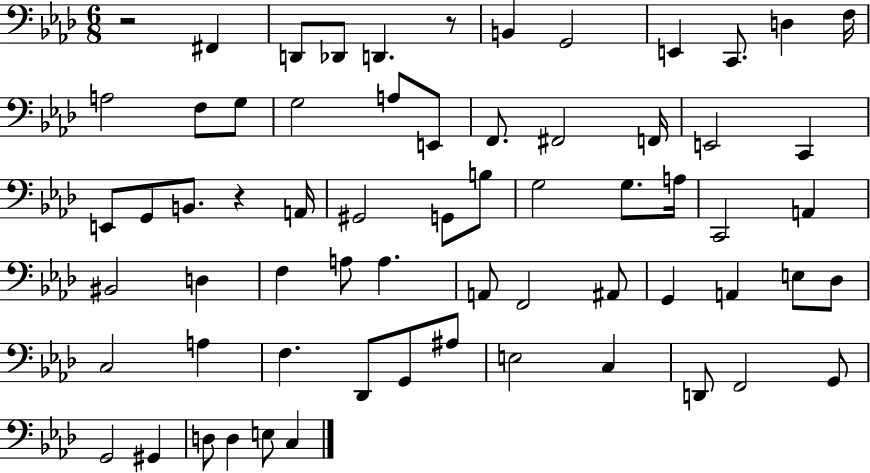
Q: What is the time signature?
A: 6/8